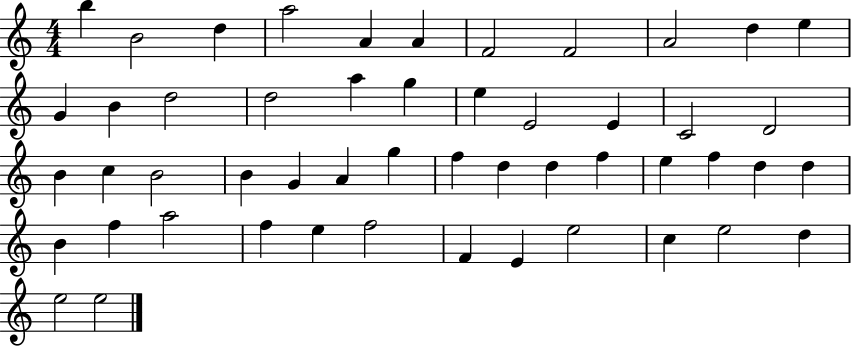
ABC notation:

X:1
T:
M:4/4
L:1/8
K:C
b2 B4 d2 | a4 A2 A2 | F4 F4 | A4 d2 e2 |
G2 B2 d4 | d4 a2 g2 | e2 E4 E2 | C4 D4 |
B2 c2 B4 | B2 G2 A2 g2 | f2 d2 d2 f2 | e2 f2 d2 d2 |
B2 f2 a4 | f2 e2 f4 | F2 E2 e4 | c2 e4 d2 |
e4 e4 |]